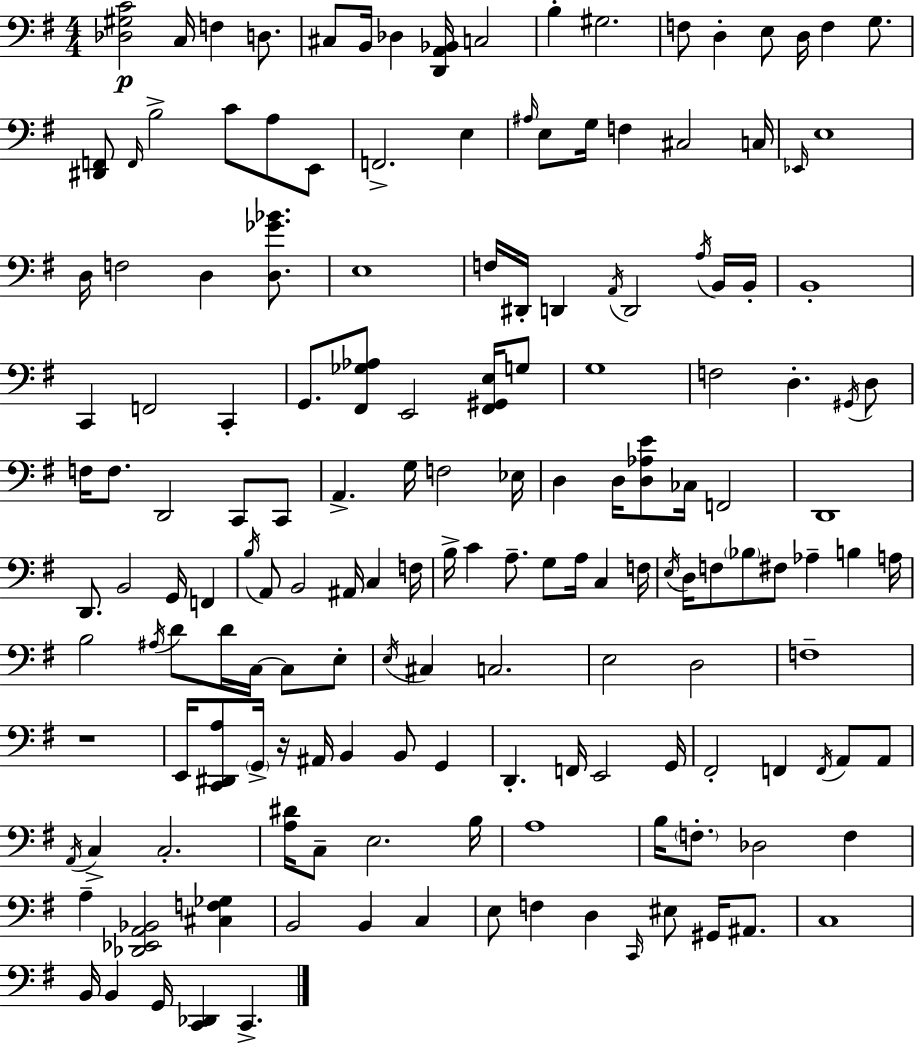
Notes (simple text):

[Db3,G#3,C4]/h C3/s F3/q D3/e. C#3/e B2/s Db3/q [D2,A2,Bb2]/s C3/h B3/q G#3/h. F3/e D3/q E3/e D3/s F3/q G3/e. [D#2,F2]/e {F2/s} B3/h C4/e A3/e E2/e F2/h. E3/q {A#3/s} E3/e G3/s F3/q C#3/h C3/s {Eb2/s} E3/w D3/s F3/h D3/q [D3,Gb4,Bb4]/e. E3/w F3/s D#2/s D2/q {A2/s} D2/h {A3/s} B2/s B2/s B2/w C2/q F2/h C2/q G2/e. [F#2,Gb3,Ab3]/e E2/h [F#2,G#2,E3]/s G3/e G3/w F3/h D3/q. {G#2/s} D3/e F3/s F3/e. D2/h C2/e C2/e A2/q. G3/s F3/h Eb3/s D3/q D3/s [D3,Ab3,E4]/e Cb3/s F2/h D2/w D2/e. B2/h G2/s F2/q {B3/s} A2/e B2/h A#2/s C3/q F3/s B3/s C4/q A3/e. G3/e A3/s C3/q F3/s {E3/s} D3/s F3/e Bb3/e F#3/e Ab3/q B3/q A3/s B3/h {A#3/s} D4/e D4/s C3/s C3/e E3/e {E3/s} C#3/q C3/h. E3/h D3/h F3/w R/w E2/s [C2,D#2,A3]/e G2/s R/s A#2/s B2/q B2/e G2/q D2/q. F2/s E2/h G2/s F#2/h F2/q {F2/s} A2/e A2/e {A2/s} C3/q C3/h. [A3,D#4]/s C3/e E3/h. B3/s A3/w B3/s F3/e. Db3/h F3/q A3/q [Db2,Eb2,A2,Bb2]/h [C#3,F3,Gb3]/q B2/h B2/q C3/q E3/e F3/q D3/q {C2/s} E#3/e G#2/s A#2/e. C3/w B2/s B2/q G2/s [C2,Db2]/q C2/q.